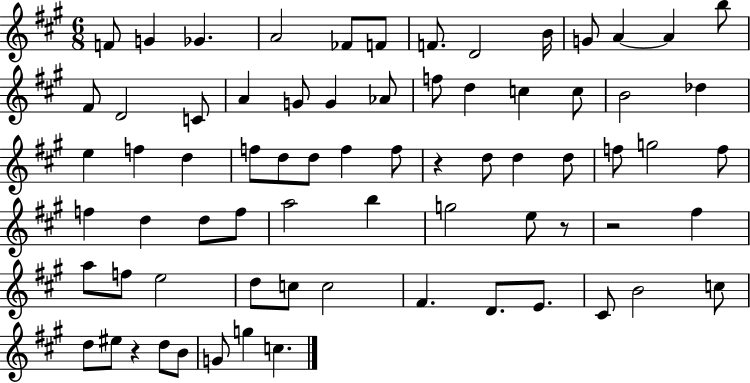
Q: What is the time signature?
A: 6/8